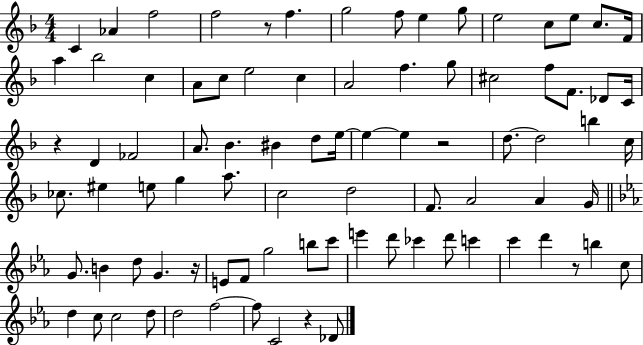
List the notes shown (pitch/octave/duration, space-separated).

C4/q Ab4/q F5/h F5/h R/e F5/q. G5/h F5/e E5/q G5/e E5/h C5/e E5/e C5/e. F4/s A5/q Bb5/h C5/q A4/e C5/e E5/h C5/q A4/h F5/q. G5/e C#5/h F5/e F4/e. Db4/e C4/s R/q D4/q Fb4/h A4/e. Bb4/q. B#4/q D5/e E5/s E5/q E5/q R/h D5/e. D5/h B5/q C5/s Cb5/e. E#5/q E5/e G5/q A5/e. C5/h D5/h F4/e. A4/h A4/q G4/s G4/e. B4/q D5/e G4/q. R/s E4/e F4/e G5/h B5/e C6/e E6/q D6/e Cb6/q D6/e C6/q C6/q D6/q R/e B5/q C5/e D5/q C5/e C5/h D5/e D5/h F5/h F5/e C4/h R/q Db4/e